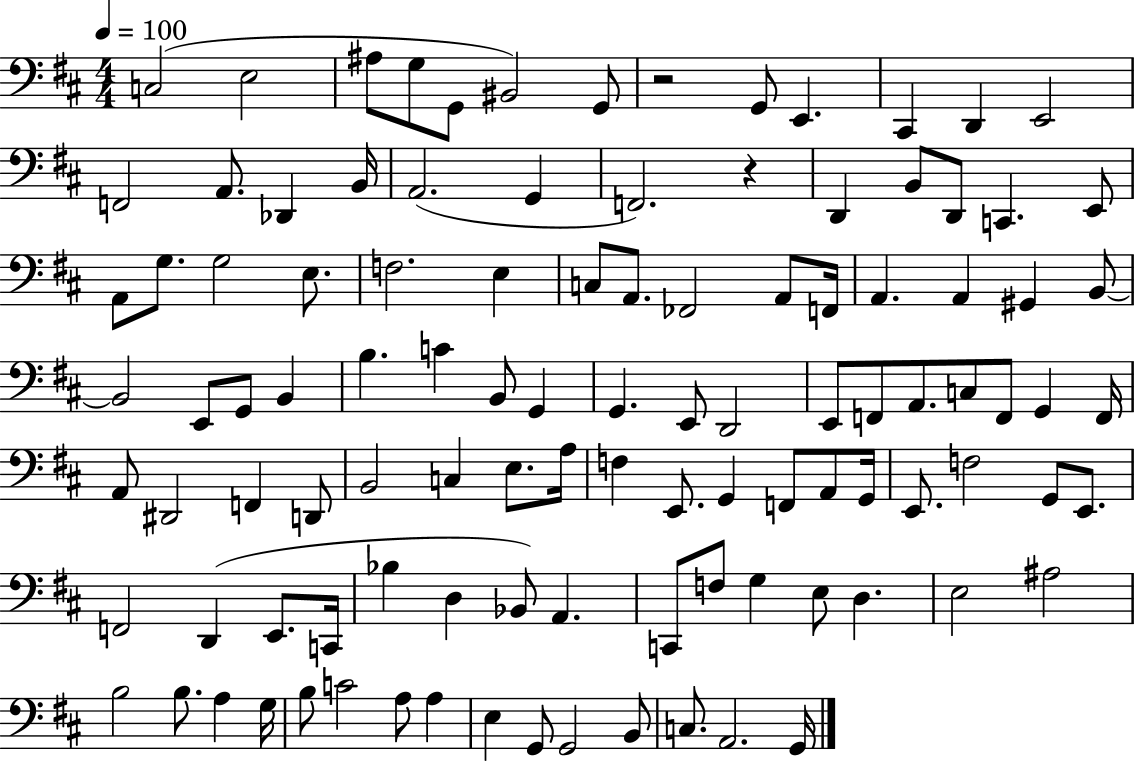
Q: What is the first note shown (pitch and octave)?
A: C3